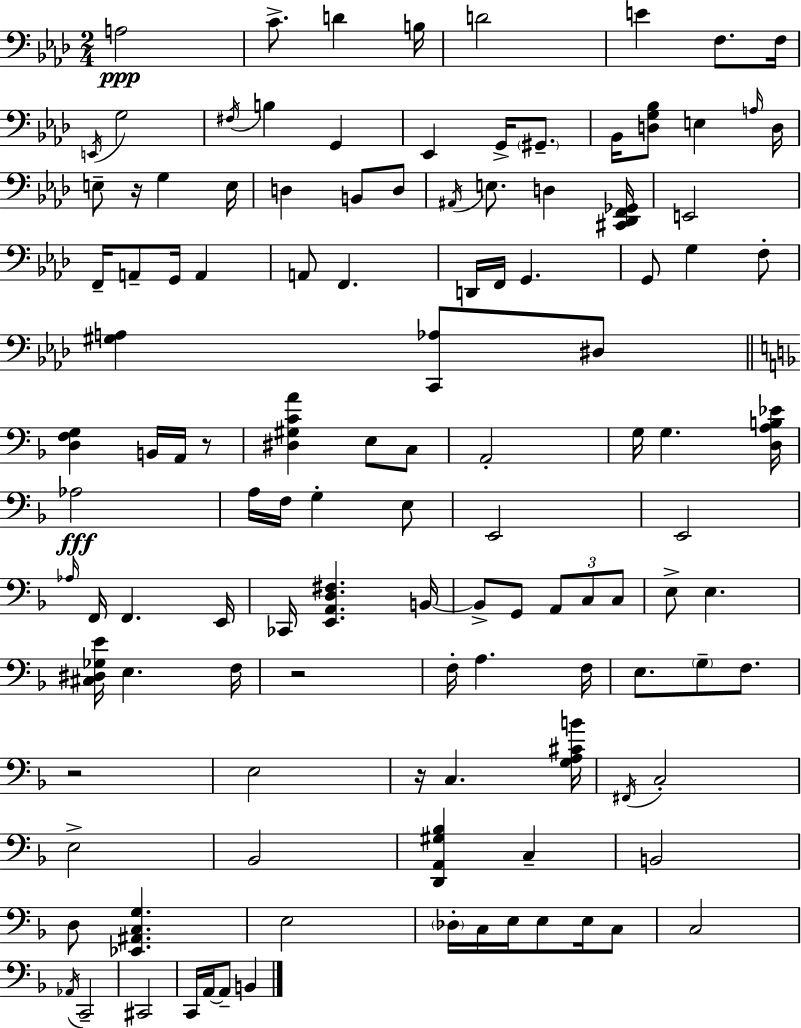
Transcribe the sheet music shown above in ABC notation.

X:1
T:
M:2/4
L:1/8
K:Fm clef=bass
!ppp!=A,4 | !accent!C3/2 =D2 =B,/2 | =D4 | =E2 F,3/2 F,/2 |
{/=E,,/2} G,4 | {/^F,/2} =B,2 G,,2 | E,,2 !accent!G,,/2 !tenuto!^G,,3/2 | B,,/2 [=D,G,B,] =E,2 {=A,/2} =D,/2 |
!tenuto!=E, z/2 G,2 =E,/2 | =D,2 =B,, =D, | {/^A,,/2} =E,3/2 =D,2 [^C,,_D,,F,,_G,,]/2 | =E,,4 |
!tenuto!F,,/2 !tenuto!=A,, G,,/2 =A,,2 | =A,, F,,3 | =D,,/2 F,,/2 G,,3 | G,, G,2 .F, |
[^G,=A,]2 [C,,_A,] ^D, ||
K:F clef=bass
[D,F,G,]2 =B,,/2 A,,/2 z | [^D,^G,CA]2 E, C, | .A,,4 | G,/2 G,3 [D,A,=B,_E]/2 |
!fff!_A,4 | A,/2 F,/2 .G,2 E, | E,,4 | E,,4 |
{_A,/2} F,,/2 F,,3 E,,/2 | _C,,/2 [E,,A,,D,^F,]3 =B,,/2- | !accent!=B,, G,, (3A,, C, C, | !accent!E, E,3 |
[^C,^D,_G,E]/2 E,3 F,/2 | z4 | .F,/2 A,3 F,/2 | E,3/2 !tenuto!G, F,3/2 |
z4 | E,4 | z/2 C,3 [G,A,^C=B]/2 | {/^F,,/2} .C,4 |
!accent!E,4 | B,,4 | [D,,A,,^G,B,]2 !tenuto!C,2 | =B,,4 |
D, [_E,,^A,,C,G,]3 | E,4 | ._D,/2 C,/2 E,/2 E, E,/2 C, | C,4 |
{/_A,,/2} !tenuto!C,,4 | ^C,,4 | C,,/2 A,,/2- !tenuto!A,, =B,,2 |]